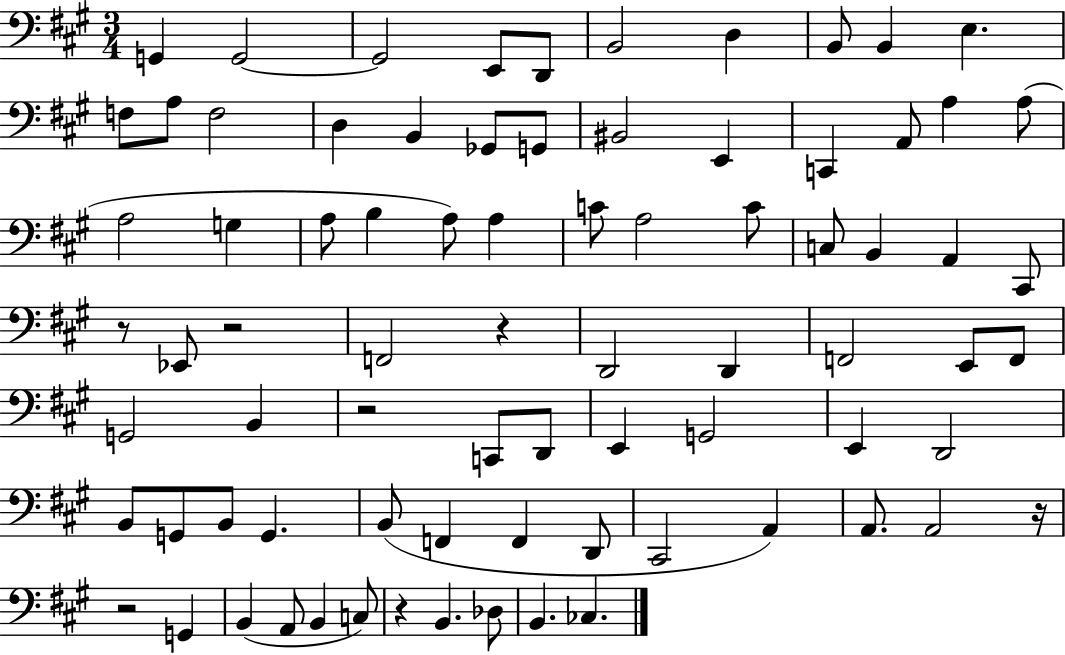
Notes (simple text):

G2/q G2/h G2/h E2/e D2/e B2/h D3/q B2/e B2/q E3/q. F3/e A3/e F3/h D3/q B2/q Gb2/e G2/e B#2/h E2/q C2/q A2/e A3/q A3/e A3/h G3/q A3/e B3/q A3/e A3/q C4/e A3/h C4/e C3/e B2/q A2/q C#2/e R/e Eb2/e R/h F2/h R/q D2/h D2/q F2/h E2/e F2/e G2/h B2/q R/h C2/e D2/e E2/q G2/h E2/q D2/h B2/e G2/e B2/e G2/q. B2/e F2/q F2/q D2/e C#2/h A2/q A2/e. A2/h R/s R/h G2/q B2/q A2/e B2/q C3/e R/q B2/q. Db3/e B2/q. Cb3/q.